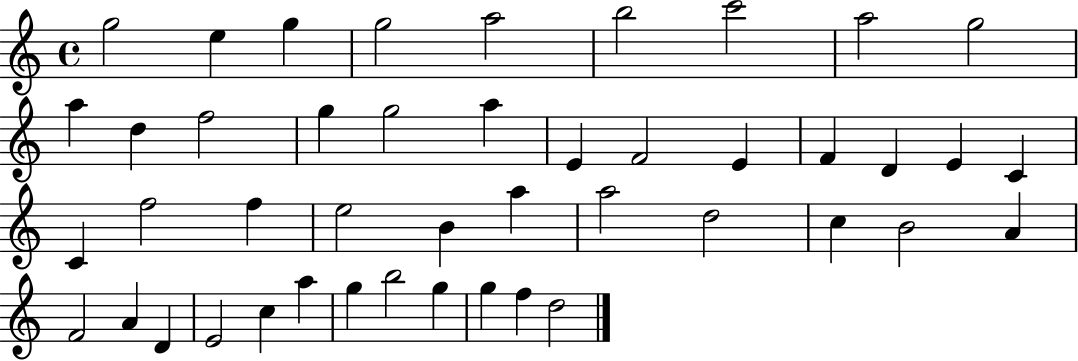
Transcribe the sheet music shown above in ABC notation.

X:1
T:
M:C
L:1/8
K:C
g4 e2 g2 | g4 a4 | b4 c'4 | a4 g4 |
a2 d2 f4 | g2 g4 a2 | E2 F4 E2 | F2 D2 E2 C2 |
C2 f4 f2 | e4 B2 a2 | a4 d4 | c2 B4 A2 |
F4 A2 D2 | E4 c2 a2 | g2 b4 g2 | g2 f2 d4 |]